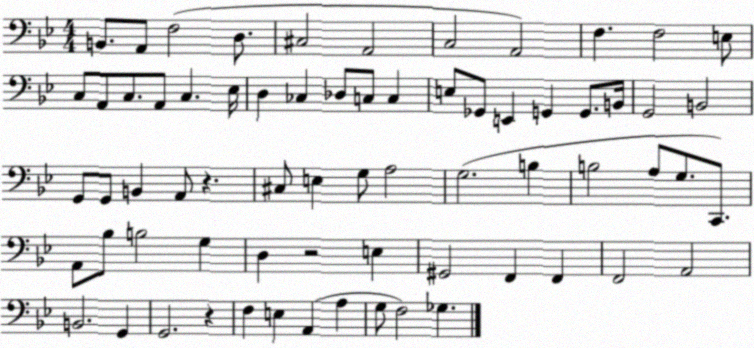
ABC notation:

X:1
T:
M:4/4
L:1/8
K:Bb clef=bass
=B,,3/2 A,, (F,4 D,3/2 | ^C,4 A,,4 | C,4 A,,4) | F,3 F,4 =E, |
C, A,, C,3/2 A,, C,3 E,/2 | D,2 _C,2 _D, =C, =C,2 | =E, _G,, =E,,2 =G,,2 =G,,3/2 =B,,/2 | G,,4 =B,,4 |
G,, G,, =B,,2 A,, z3 | ^C, =E,2 G, A,4 | (G,6 =B,2 | =B,4 A, G,3/2 C,,3/2) |
A,, B, =B,4 G,2 | D,2 z4 =E,2 | ^G,,4 F,,2 F,,2 | F,,4 A,,4 |
=B,,6 G,,2 | G,,6 z2 | F,2 =E,2 (A,,2 A,2 | G, F,4) _G,3 |]